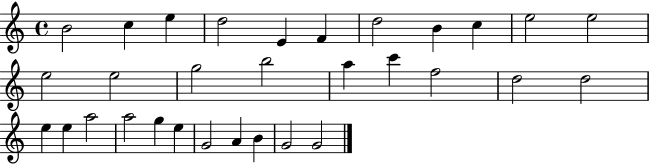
X:1
T:
M:C
L:1/8
K:C
B4 c2 e2 | d4 E2 F2 | d4 B2 c2 | e4 e4 |
e4 e4 | g4 b4 | a2 c'2 f4 | d4 d4 |
e2 e2 a4 | a4 g2 e2 | G4 A2 B2 | G4 G4 |]